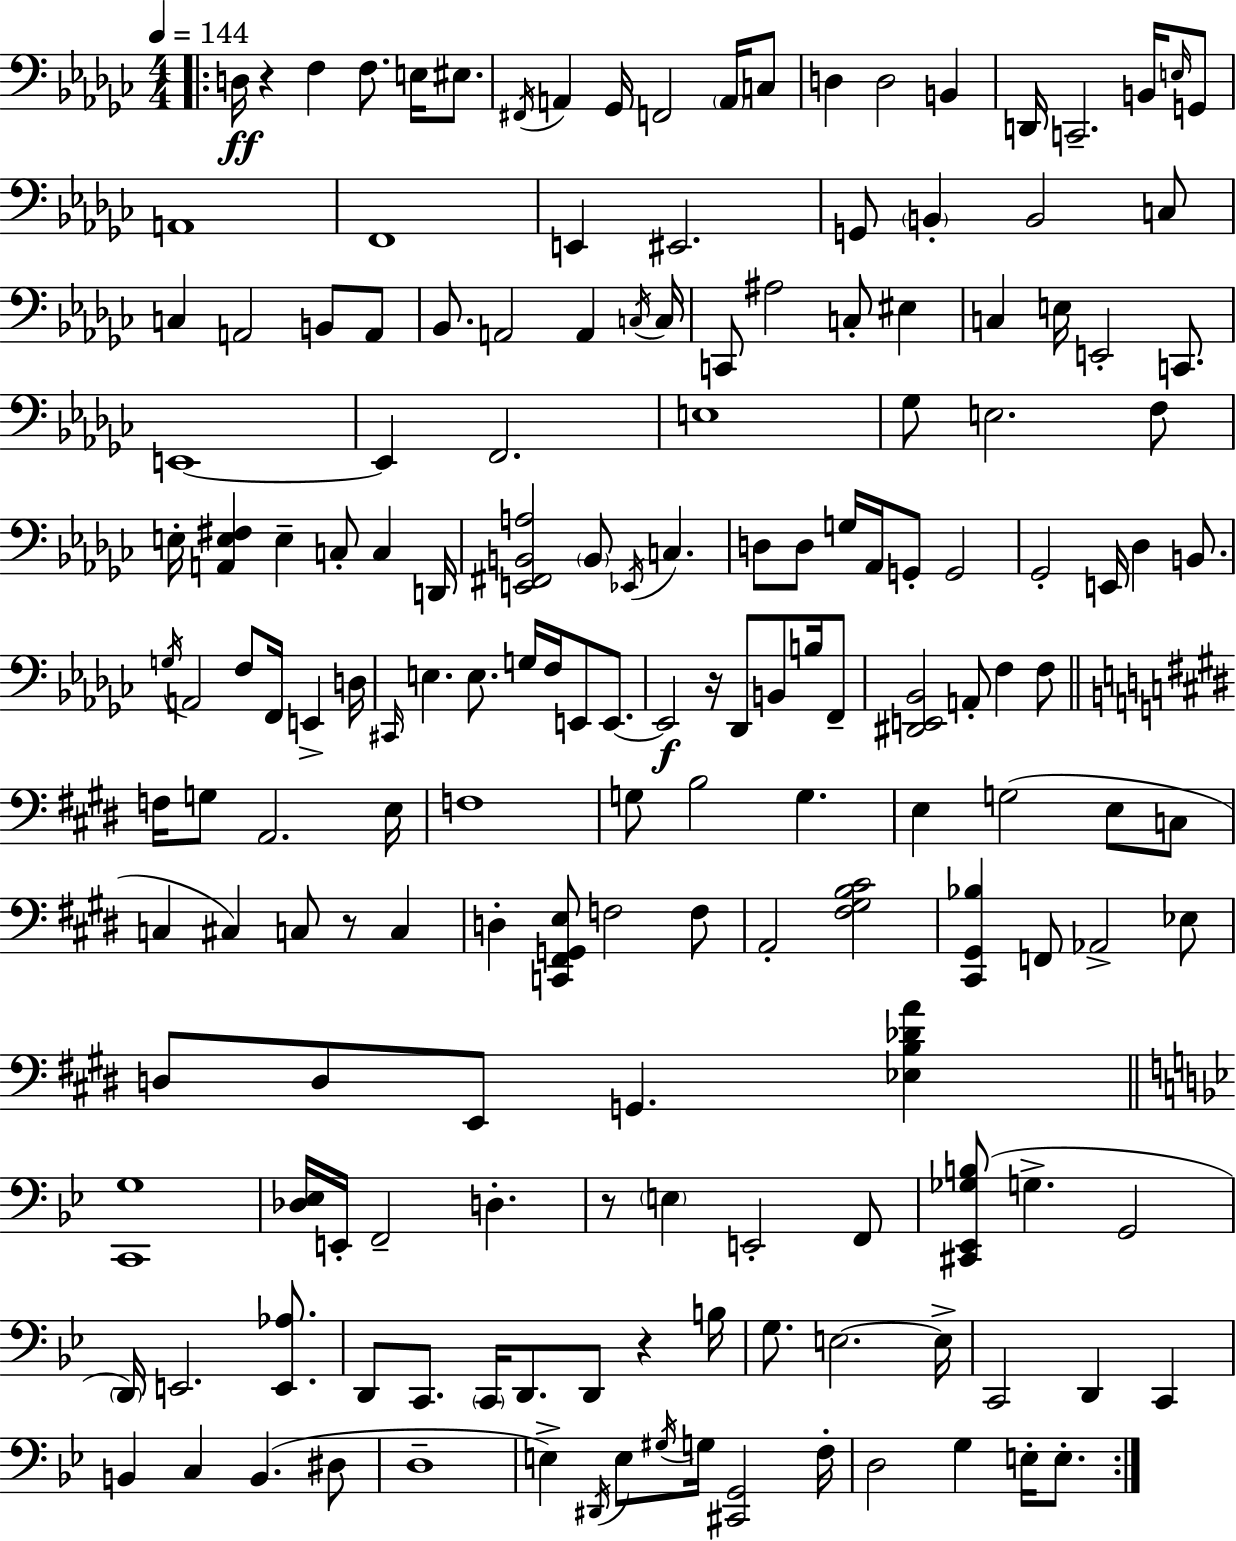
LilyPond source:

{
  \clef bass
  \numericTimeSignature
  \time 4/4
  \key ees \minor
  \tempo 4 = 144
  \repeat volta 2 { \bar ".|:" d16\ff r4 f4 f8. e16 eis8. | \acciaccatura { fis,16 } a,4 ges,16 f,2 \parenthesize a,16 c8 | d4 d2 b,4 | d,16 c,2.-- b,16 \grace { e16 } g,8 | \break a,1 | f,1 | e,4 eis,2. | g,8 \parenthesize b,4-. b,2 c8 | \break c4 a,2 b,8 a,8 | bes,8. a,2 a,4 \acciaccatura { c16 } c16 | c,8 ais2 c8-. eis4 | c4 e16 e,2-. c,8. | \break e,1~ | e,4 f,2. | e1 | ges8 e2. f8 | \break e16-. <a, e fis>4 e4-- c8-. c4 d,16 | <e, fis, b, a>2 \parenthesize b,8 \acciaccatura { ees,16 } c4. | d8 d8 g16 aes,16 g,8-. g,2 | ges,2-. e,16 des4 b,8. | \break \acciaccatura { g16 } a,2 f8 f,16 e,4-> d16 | \grace { cis,16 } e4. e8. g16 f16 e,8 e,8.~ | e,2\f r16 des,8 b,8 b16 f,8-- | <dis, e, bes,>2 a,8-. f4 f8 | \break \bar "||" \break \key e \major f16 g8 a,2. e16 | f1 | g8 b2 g4. | e4 g2( e8 c8 | \break c4 cis4) c8 r8 c4 | d4-. <c, fis, g, e>8 f2 f8 | a,2-. <fis gis b cis'>2 | <cis, gis, bes>4 f,8 aes,2-> ees8 | \break d8 d8 e,8 g,4. <ees b des' a'>4 | \bar "||" \break \key bes \major <c, g>1 | <des ees>16 e,16-. f,2-- d4.-. | r8 \parenthesize e4 e,2-. f,8 | <cis, ees, ges b>8( g4.-> g,2 | \break \parenthesize d,16) e,2. <e, aes>8. | d,8 c,8. \parenthesize c,16 d,8. d,8 r4 b16 | g8. e2.~ e16-> | c,2 d,4 c,4 | \break b,4 c4 b,4.( dis8 | d1-- | e4->) \acciaccatura { dis,16 } e8 \acciaccatura { gis16 } g16 <cis, g,>2 f16-. | d2 g4 e16-. e8.-. | \break }
}